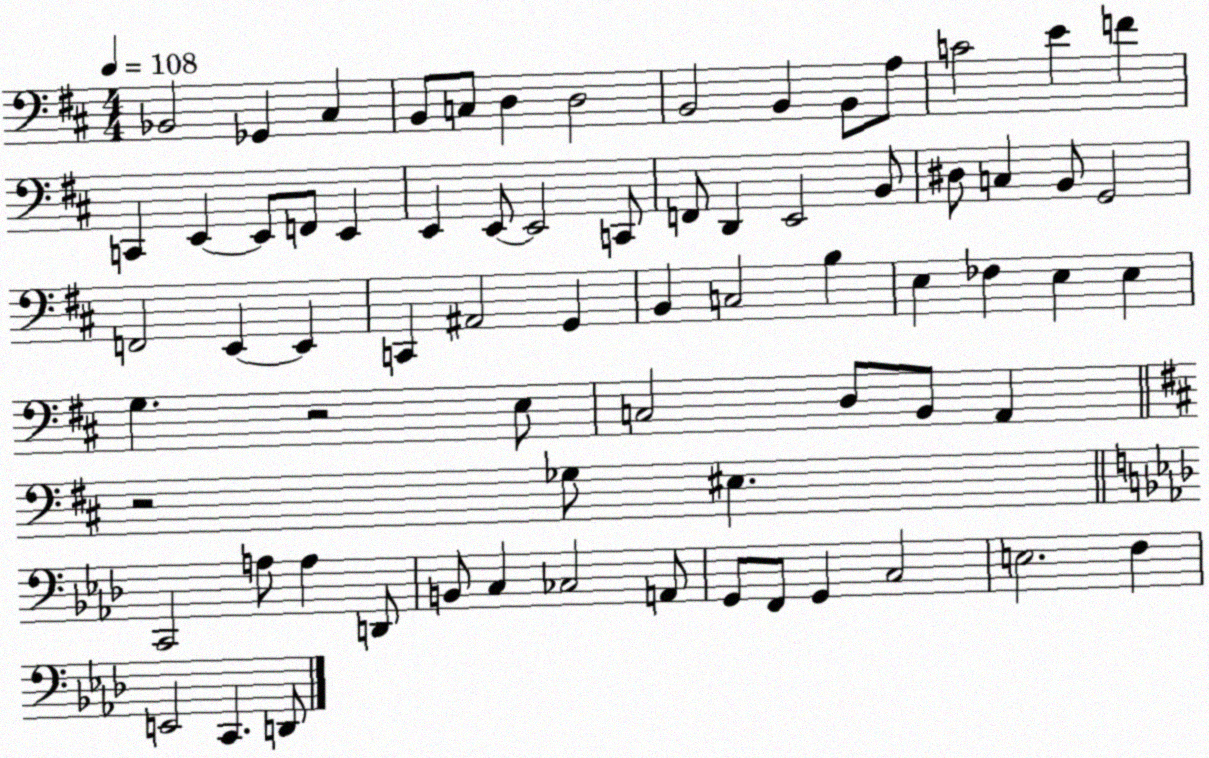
X:1
T:
M:4/4
L:1/8
Q:1/4=108
K:D clef=bass
_B,,4 _G,,2 C,2 | B,, =C, D,2 D,4 | B,,4 B,,2 B,, A, | =C4 E2 =F2 |
=C,,2 E,,2- E,, =F,, E,,2 | E,,2 E,,- E,,4 =C,, | =F,, D,,2 E,,4 B,, | ^D, =C,2 B,, G,,4 |
=F,,4 E,,2- E,,2 | =C,,2 ^A,,4 G,,2 | B,,2 =C,4 B,2 | E,2 _F,2 E,2 E,2 |
G,3 z4 E, | =C,4 D, B,, A,,2 ||
K:D clef=bass
z4 _G, ^E,3 ||
K:Ab clef=bass
C,,4 =A, =A,2 =D,, | =B,, C,2 _C,4 =A,, | G,, F,, G,,2 C,4 | =E,6 F,2 |
=E,,4 C,,3 =D,, |]